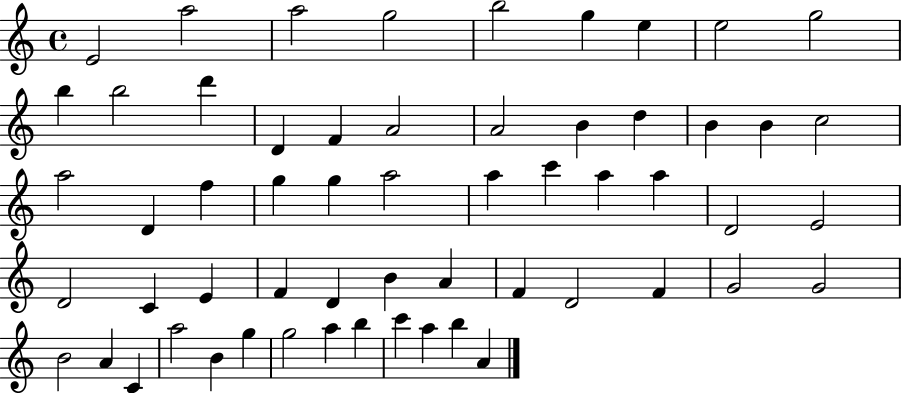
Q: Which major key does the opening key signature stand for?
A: C major